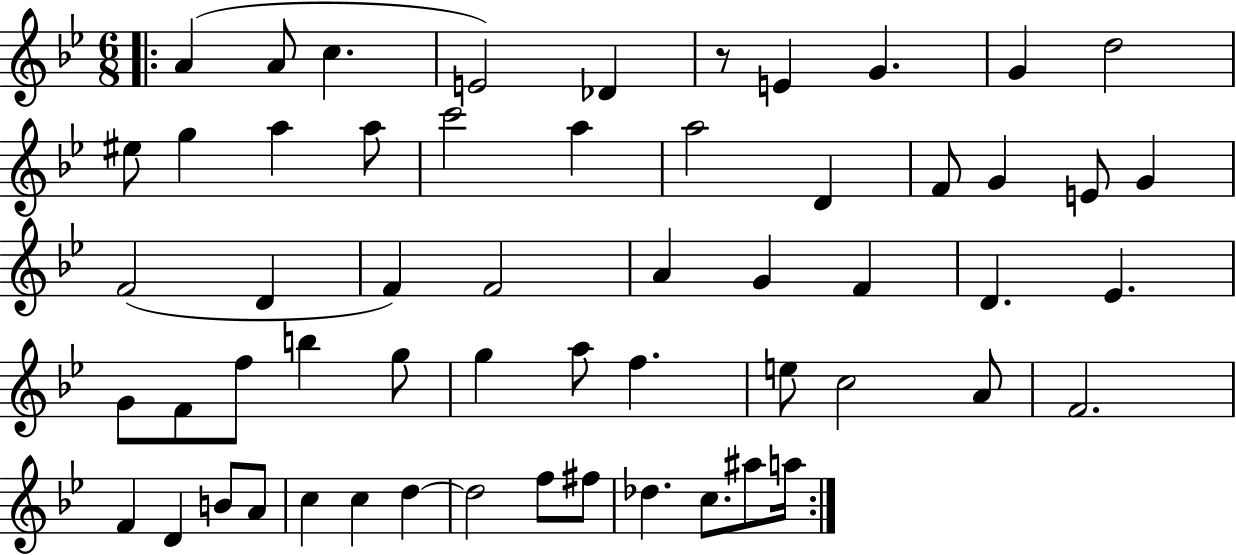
{
  \clef treble
  \numericTimeSignature
  \time 6/8
  \key bes \major
  \repeat volta 2 { \bar ".|:" a'4( a'8 c''4. | e'2) des'4 | r8 e'4 g'4. | g'4 d''2 | \break eis''8 g''4 a''4 a''8 | c'''2 a''4 | a''2 d'4 | f'8 g'4 e'8 g'4 | \break f'2( d'4 | f'4) f'2 | a'4 g'4 f'4 | d'4. ees'4. | \break g'8 f'8 f''8 b''4 g''8 | g''4 a''8 f''4. | e''8 c''2 a'8 | f'2. | \break f'4 d'4 b'8 a'8 | c''4 c''4 d''4~ | d''2 f''8 fis''8 | des''4. c''8. ais''8 a''16 | \break }
}